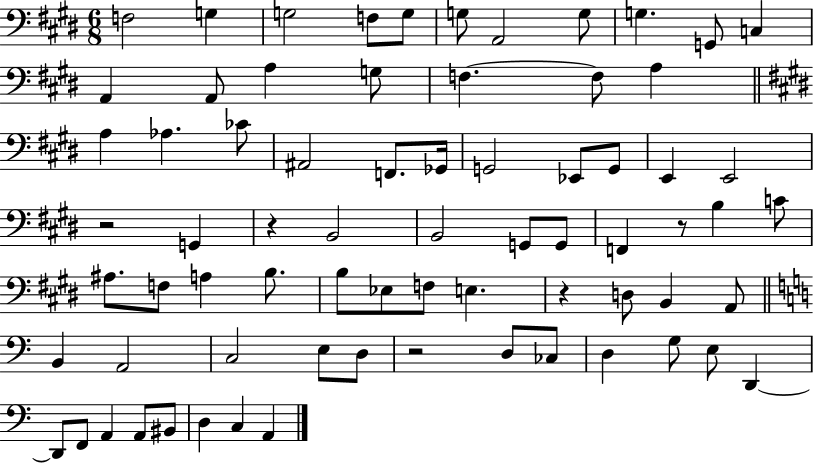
{
  \clef bass
  \numericTimeSignature
  \time 6/8
  \key e \major
  f2 g4 | g2 f8 g8 | g8 a,2 g8 | g4. g,8 c4 | \break a,4 a,8 a4 g8 | f4.~ f8 a4 | \bar "||" \break \key e \major a4 aes4. ces'8 | ais,2 f,8. ges,16 | g,2 ees,8 g,8 | e,4 e,2 | \break r2 g,4 | r4 b,2 | b,2 g,8 g,8 | f,4 r8 b4 c'8 | \break ais8. f8 a4 b8. | b8 ees8 f8 e4. | r4 d8 b,4 a,8 | \bar "||" \break \key c \major b,4 a,2 | c2 e8 d8 | r2 d8 ces8 | d4 g8 e8 d,4~ | \break d,8 f,8 a,4 a,8 bis,8 | d4 c4 a,4 | \bar "|."
}